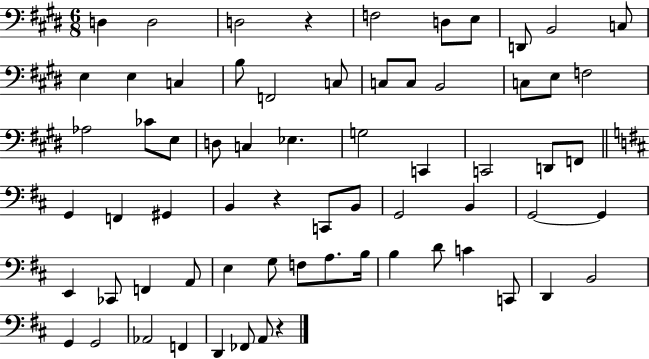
{
  \clef bass
  \numericTimeSignature
  \time 6/8
  \key e \major
  d4 d2 | d2 r4 | f2 d8 e8 | d,8 b,2 c8 | \break e4 e4 c4 | b8 f,2 c8 | c8 c8 b,2 | c8 e8 f2 | \break aes2 ces'8 e8 | d8 c4 ees4. | g2 c,4 | c,2 d,8 f,8 | \break \bar "||" \break \key d \major g,4 f,4 gis,4 | b,4 r4 c,8 b,8 | g,2 b,4 | g,2~ g,4 | \break e,4 ces,8 f,4 a,8 | e4 g8 f8 a8. b16 | b4 d'8 c'4 c,8 | d,4 b,2 | \break g,4 g,2 | aes,2 f,4 | d,4 fes,8 a,8 r4 | \bar "|."
}